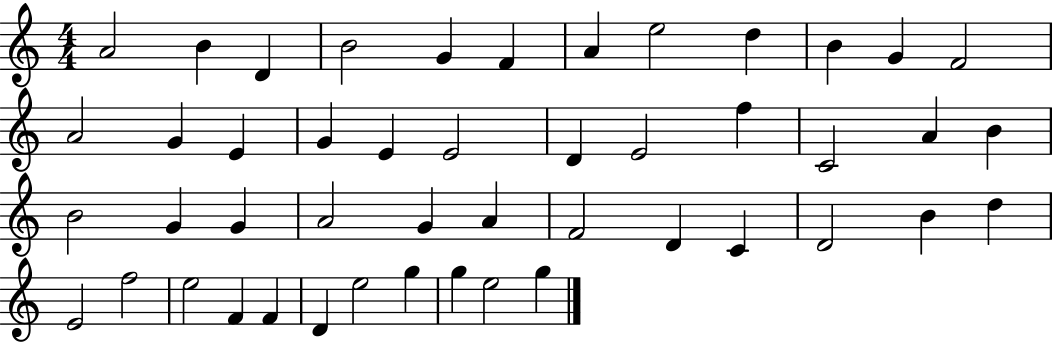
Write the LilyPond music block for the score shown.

{
  \clef treble
  \numericTimeSignature
  \time 4/4
  \key c \major
  a'2 b'4 d'4 | b'2 g'4 f'4 | a'4 e''2 d''4 | b'4 g'4 f'2 | \break a'2 g'4 e'4 | g'4 e'4 e'2 | d'4 e'2 f''4 | c'2 a'4 b'4 | \break b'2 g'4 g'4 | a'2 g'4 a'4 | f'2 d'4 c'4 | d'2 b'4 d''4 | \break e'2 f''2 | e''2 f'4 f'4 | d'4 e''2 g''4 | g''4 e''2 g''4 | \break \bar "|."
}